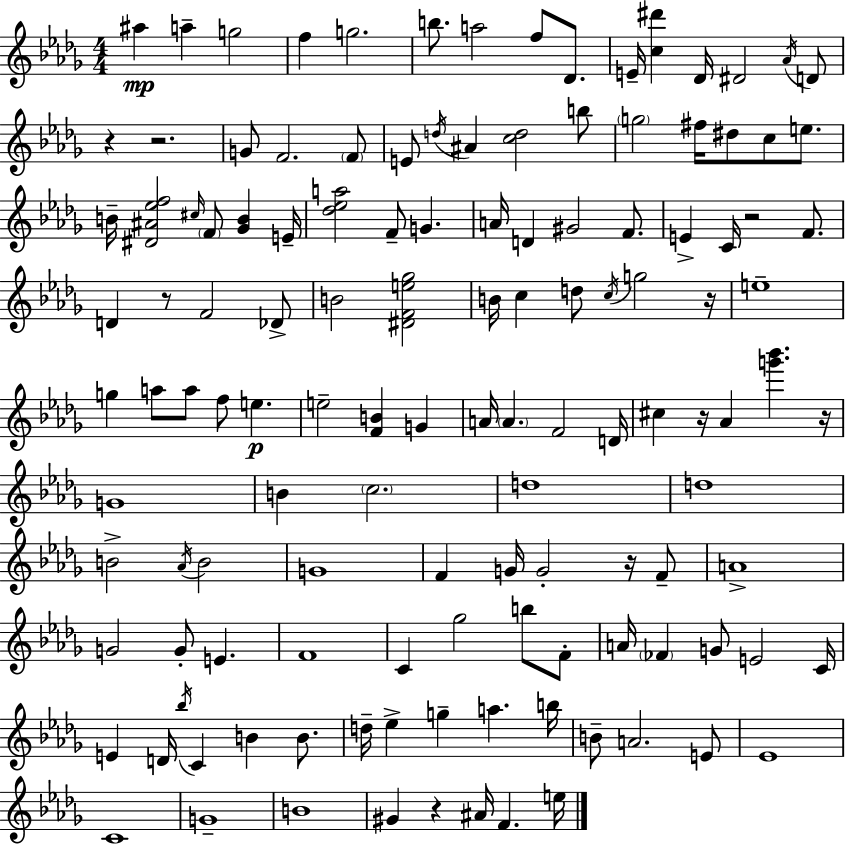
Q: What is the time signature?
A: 4/4